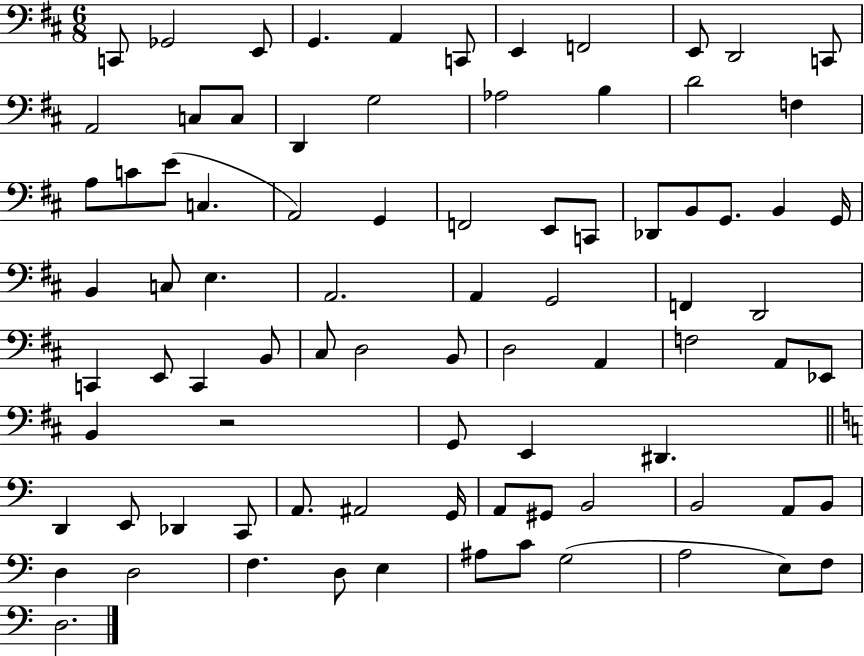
C2/e Gb2/h E2/e G2/q. A2/q C2/e E2/q F2/h E2/e D2/h C2/e A2/h C3/e C3/e D2/q G3/h Ab3/h B3/q D4/h F3/q A3/e C4/e E4/e C3/q. A2/h G2/q F2/h E2/e C2/e Db2/e B2/e G2/e. B2/q G2/s B2/q C3/e E3/q. A2/h. A2/q G2/h F2/q D2/h C2/q E2/e C2/q B2/e C#3/e D3/h B2/e D3/h A2/q F3/h A2/e Eb2/e B2/q R/h G2/e E2/q D#2/q. D2/q E2/e Db2/q C2/e A2/e. A#2/h G2/s A2/e G#2/e B2/h B2/h A2/e B2/e D3/q D3/h F3/q. D3/e E3/q A#3/e C4/e G3/h A3/h E3/e F3/e D3/h.